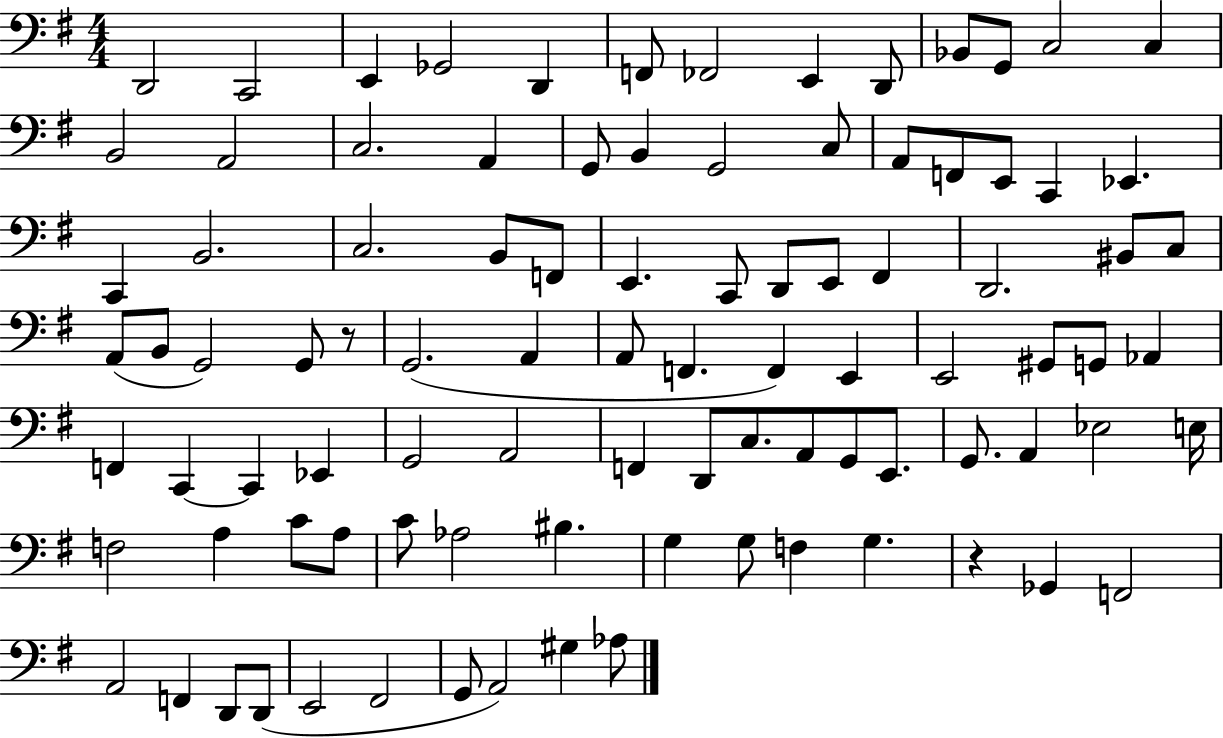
D2/h C2/h E2/q Gb2/h D2/q F2/e Fb2/h E2/q D2/e Bb2/e G2/e C3/h C3/q B2/h A2/h C3/h. A2/q G2/e B2/q G2/h C3/e A2/e F2/e E2/e C2/q Eb2/q. C2/q B2/h. C3/h. B2/e F2/e E2/q. C2/e D2/e E2/e F#2/q D2/h. B#2/e C3/e A2/e B2/e G2/h G2/e R/e G2/h. A2/q A2/e F2/q. F2/q E2/q E2/h G#2/e G2/e Ab2/q F2/q C2/q C2/q Eb2/q G2/h A2/h F2/q D2/e C3/e. A2/e G2/e E2/e. G2/e. A2/q Eb3/h E3/s F3/h A3/q C4/e A3/e C4/e Ab3/h B#3/q. G3/q G3/e F3/q G3/q. R/q Gb2/q F2/h A2/h F2/q D2/e D2/e E2/h F#2/h G2/e A2/h G#3/q Ab3/e